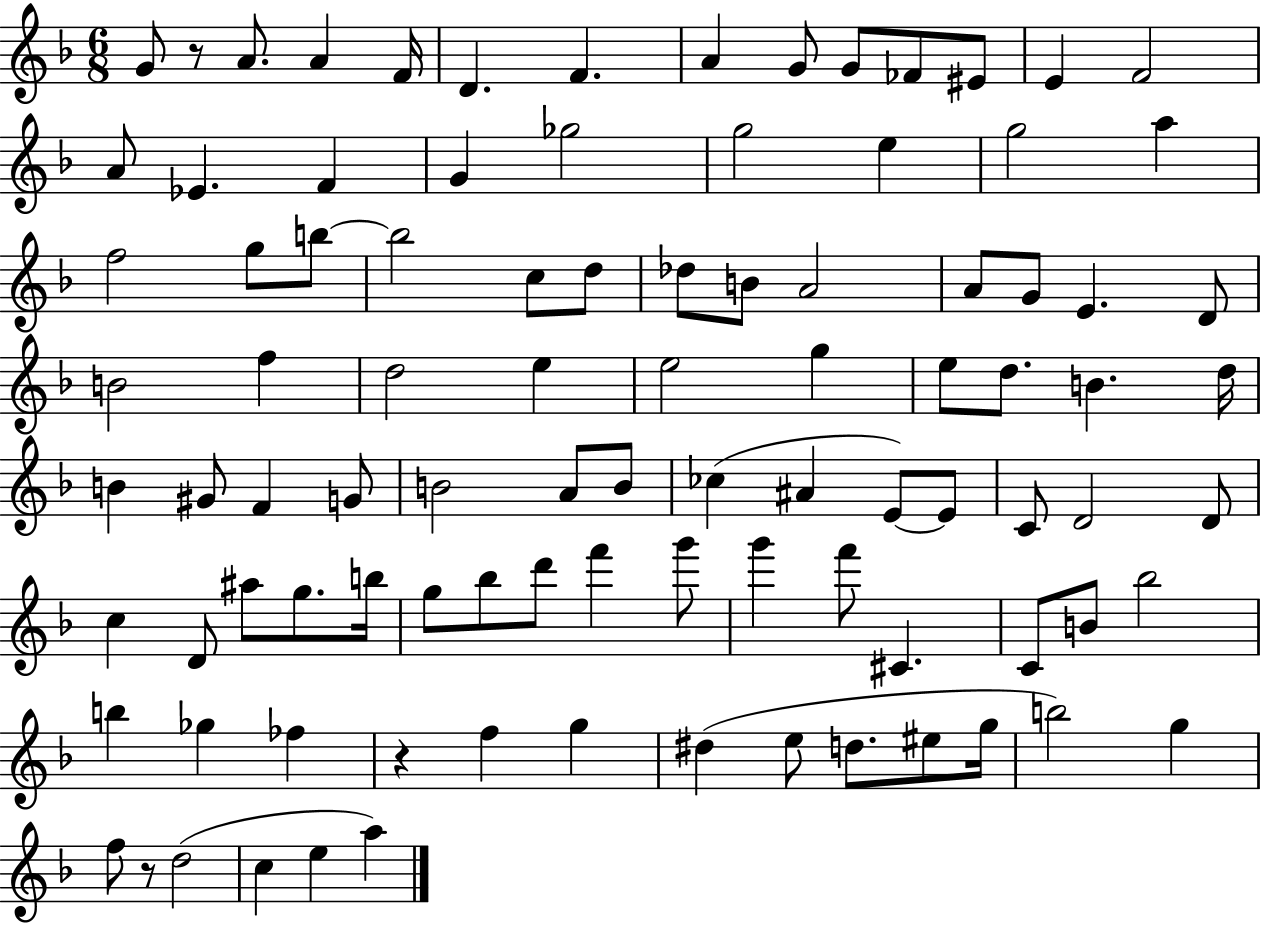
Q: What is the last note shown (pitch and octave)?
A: A5